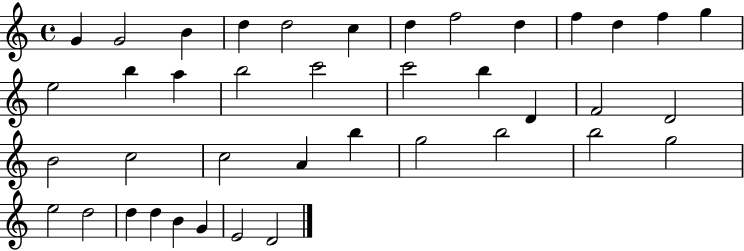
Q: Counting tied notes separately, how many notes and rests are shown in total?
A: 40